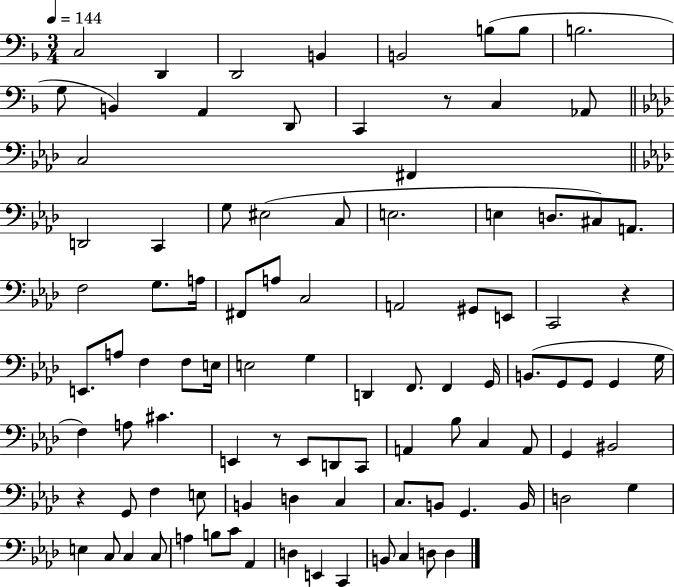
X:1
T:
M:3/4
L:1/8
Q:1/4=144
K:F clef=bass
C,4 D,,2 | D,,4 =B,,2 | =B,,4 (=B, =B, | =B,6 |
G, =B,,2) A,,2 D,, | C,,2 z C,2 _A,, ||
K:Ab clef=bass
C,4 ^F,,2 ||
K:Ab clef=bass
=D,,4 C,,2 | G, (^E,4 C, | =E,6 | =E,2 =D,3/2 ^C,) =A,,3/2 |
F,4 G,3/2 =A,/2 | ^F,, =A, C,4 | =A,,4 ^G,, =E,, | C,,4 z2 |
=E,,3/2 =A, F,2 F, =E,/2 | =E,4 G,2 | =D,,2 F,,3/2 F,,2 G,,/2 | (=B,,3/2 G,, G,, G,,2 G,/2 |
F,2) =A, ^C3 | =E,,2 z =E,, =D,, C,, | =A,,2 B, C,2 =A,, | G,,2 ^B,,4 |
z2 G,, F,2 =E, | =B,,2 =D,2 C,2 | C,3/2 =B,, G,,3 =B,,/2 | =D,4 G,2 |
=E,2 C, C,2 C, | =A,2 =B, C _A,,2 | =D,2 =E,,2 C,,2 | =B,, C,2 =D, =D,2 |]